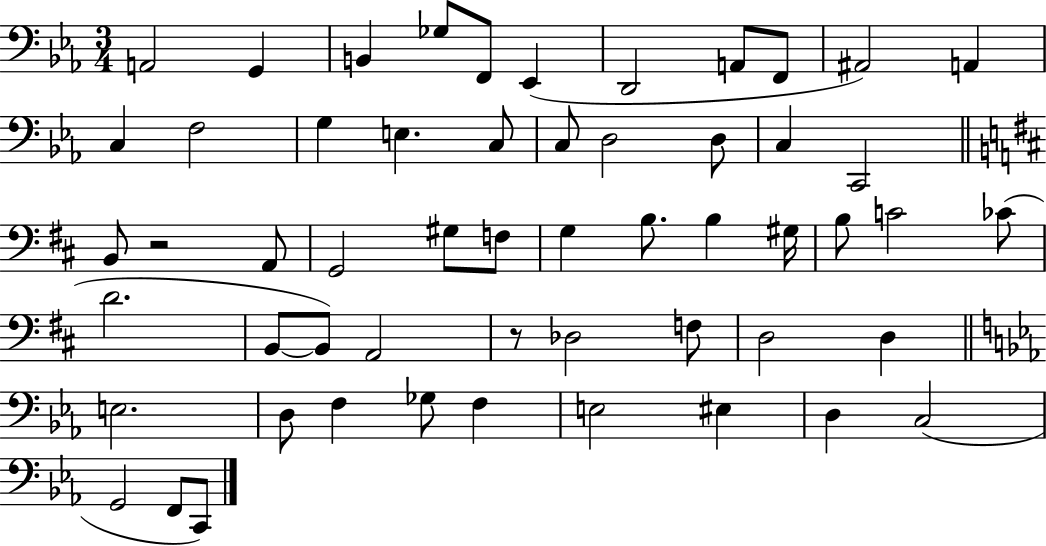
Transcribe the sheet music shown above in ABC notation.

X:1
T:
M:3/4
L:1/8
K:Eb clef=bass
=A,,4 G,,2 | =B,,2 _G, F,, (E,,2 | D,,4 =A,, F,, | ^A,,4) =A,,2 |
C,2 F,4 | G,2 =E,3 C, | C, D,4 D, | C,2 C,,4 ||
K:Bm clef=bass
B,, z4 A,, | G,,4 ^G, =F, | G,2 B,3/2 B,2 ^G,/2 | B, =C4 (_C |
D6 | B,,- B,,) A,,4 | z _D,4 =F, | D,4 D,2 ||
K:Eb clef=bass
=E,6 | D, F,2 _G, F,2 | =E,4 ^E,2 | D,2 (C,4 |
G,,4 F,, C,,) |]